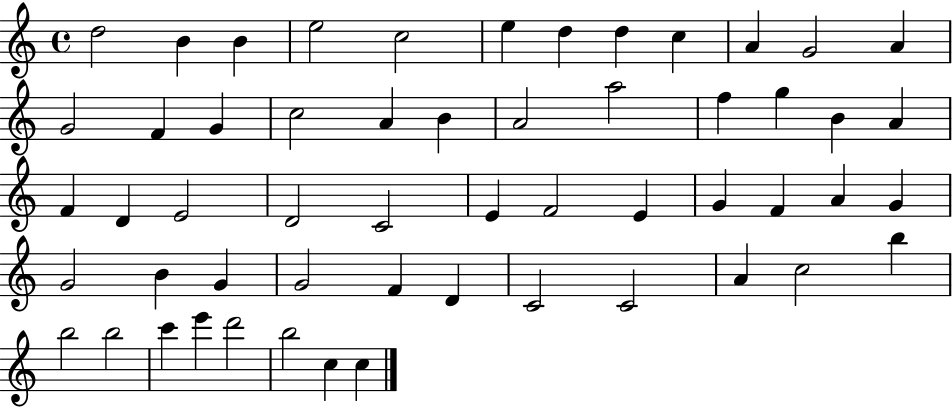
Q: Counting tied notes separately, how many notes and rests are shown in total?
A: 55